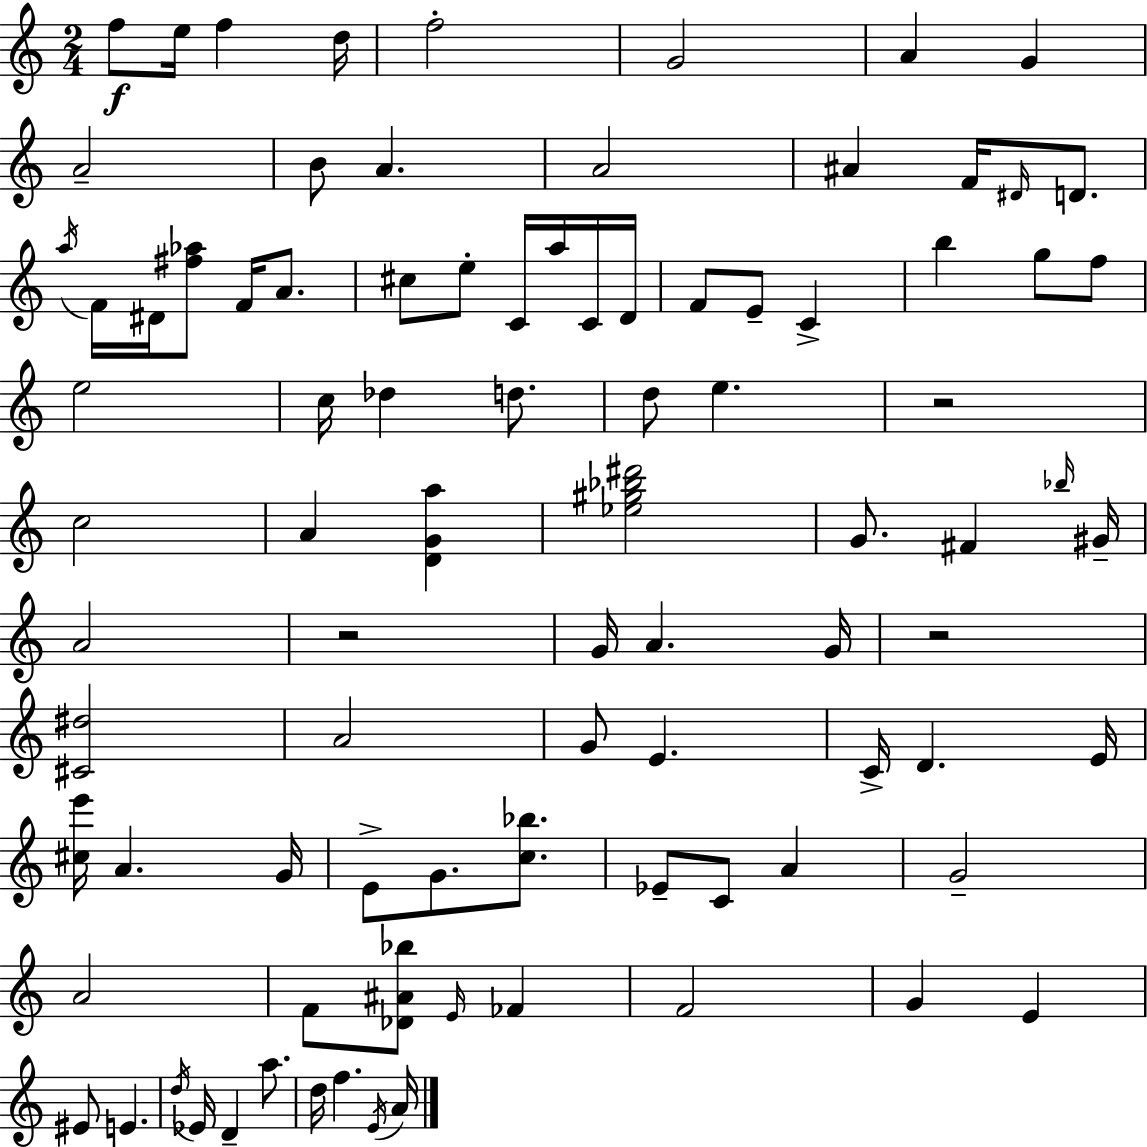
F5/e E5/s F5/q D5/s F5/h G4/h A4/q G4/q A4/h B4/e A4/q. A4/h A#4/q F4/s {D#4/s} D4/e. {A5/s} F4/s D#4/s [F#5,Ab5]/e F4/s A4/e. C#5/e E5/e C4/s A5/s C4/s D4/s F4/e E4/e C4/q B5/q G5/e F5/e E5/h C5/s Db5/q D5/e. D5/e E5/q. R/h C5/h A4/q [D4,G4,A5]/q [Eb5,G#5,Bb5,D#6]/h G4/e. F#4/q {Bb5/s} G#4/s A4/h R/h G4/s A4/q. G4/s R/h [C#4,D#5]/h A4/h G4/e E4/q. C4/s D4/q. E4/s [C#5,E6]/s A4/q. G4/s E4/e G4/e. [C5,Bb5]/e. Eb4/e C4/e A4/q G4/h A4/h F4/e [Db4,A#4,Bb5]/e {E4/s} Fb4/q F4/h G4/q E4/q E#4/e E4/q. {D5/s} Eb4/s D4/q A5/e. D5/s F5/q. {E4/s} A4/s